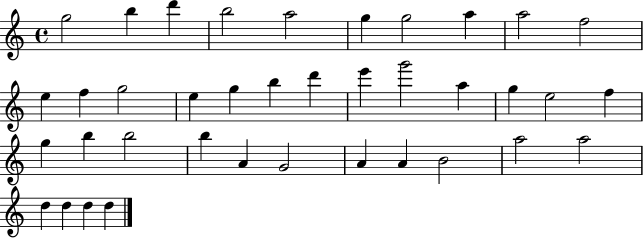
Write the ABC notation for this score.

X:1
T:
M:C
L:1/8
K:C
g4 b2 d'2 | b4 a4 | g2 g4 a2 | a4 f4 |
e2 f2 g4 | e2 g2 b2 d'2 | e'2 g'4 a2 | g2 e4 f2 |
g2 b2 b4 | b2 A2 G4 | A2 A2 B4 | a4 a4 |
d2 d2 d2 d2 |]